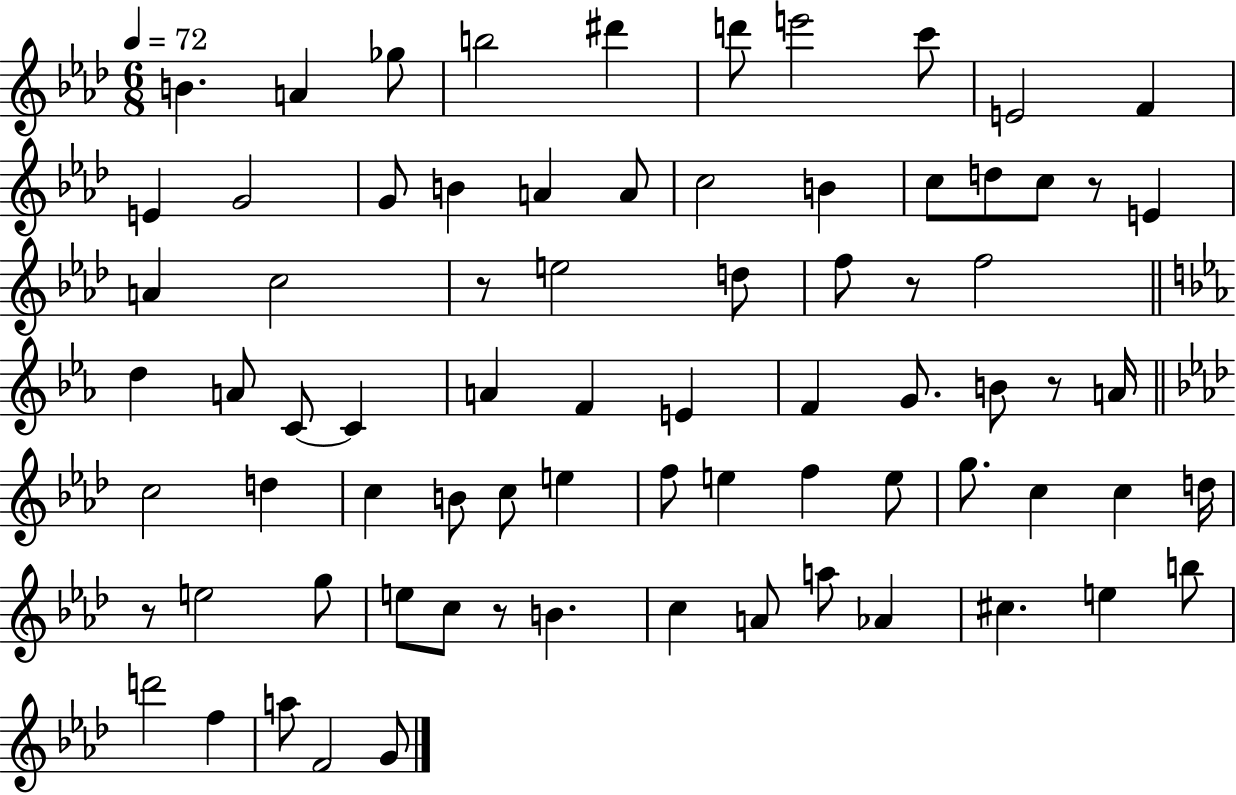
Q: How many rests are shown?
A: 6